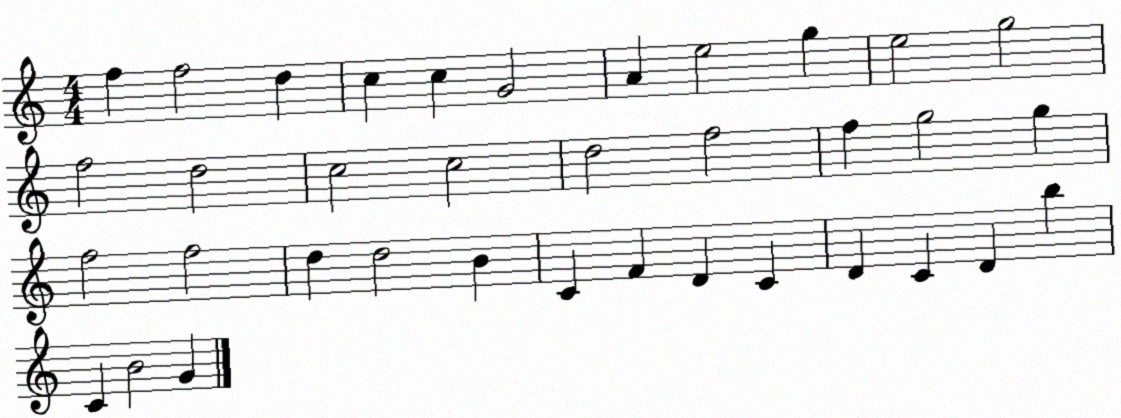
X:1
T:
M:4/4
L:1/8
K:C
f2 f4 d2 | c2 c2 G4 | A2 e4 g2 | e4 g4 |
f4 d4 | c4 c4 | d4 f4 | f2 g4 g2 |
f4 f4 | d2 d4 B2 | C2 F2 D2 C2 | D2 C2 D2 b2 |
C2 B4 G2 |]